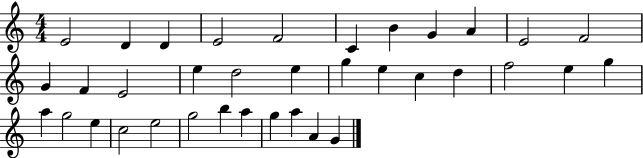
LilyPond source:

{
  \clef treble
  \numericTimeSignature
  \time 4/4
  \key c \major
  e'2 d'4 d'4 | e'2 f'2 | c'4 b'4 g'4 a'4 | e'2 f'2 | \break g'4 f'4 e'2 | e''4 d''2 e''4 | g''4 e''4 c''4 d''4 | f''2 e''4 g''4 | \break a''4 g''2 e''4 | c''2 e''2 | g''2 b''4 a''4 | g''4 a''4 a'4 g'4 | \break \bar "|."
}